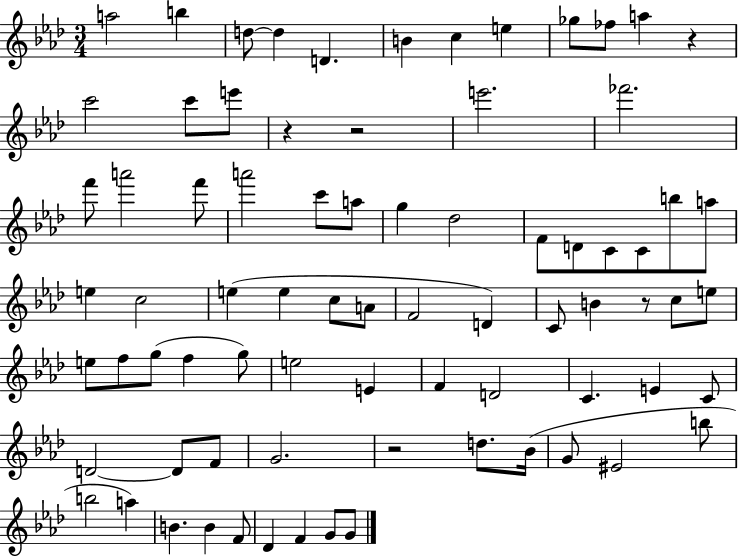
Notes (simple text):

A5/h B5/q D5/e D5/q D4/q. B4/q C5/q E5/q Gb5/e Fb5/e A5/q R/q C6/h C6/e E6/e R/q R/h E6/h. Fb6/h. F6/e A6/h F6/e A6/h C6/e A5/e G5/q Db5/h F4/e D4/e C4/e C4/e B5/e A5/e E5/q C5/h E5/q E5/q C5/e A4/e F4/h D4/q C4/e B4/q R/e C5/e E5/e E5/e F5/e G5/e F5/q G5/e E5/h E4/q F4/q D4/h C4/q. E4/q C4/e D4/h D4/e F4/e G4/h. R/h D5/e. Bb4/s G4/e E#4/h B5/e B5/h A5/q B4/q. B4/q F4/e Db4/q F4/q G4/e G4/e